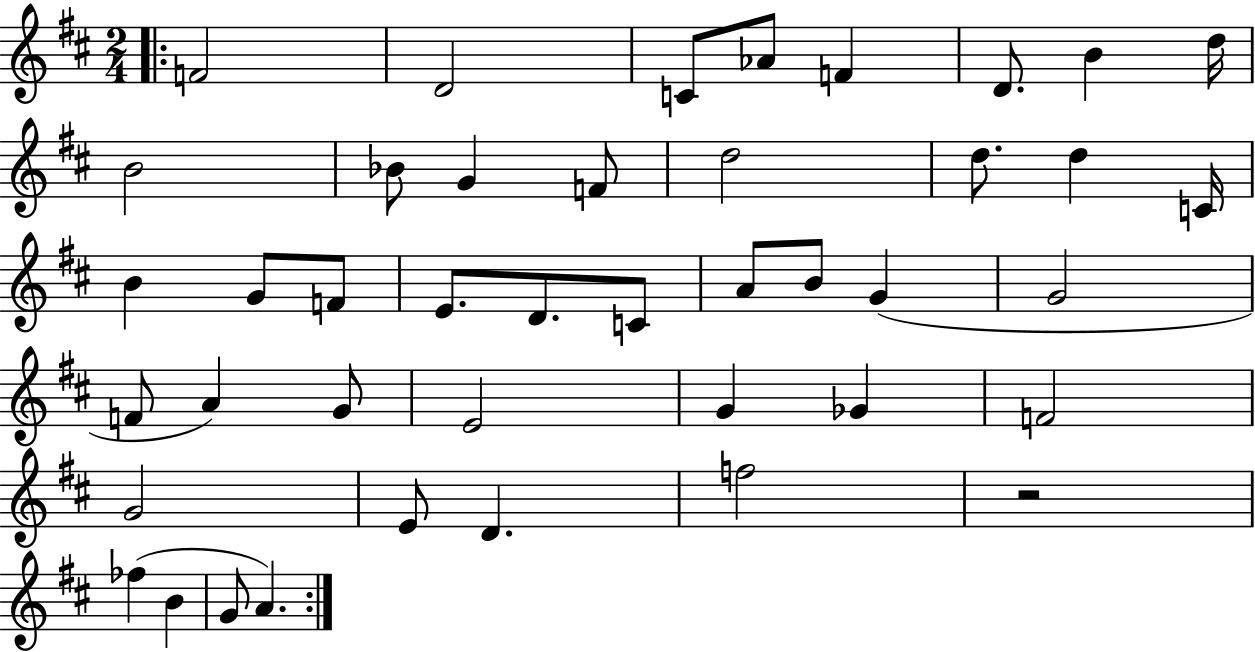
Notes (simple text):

F4/h D4/h C4/e Ab4/e F4/q D4/e. B4/q D5/s B4/h Bb4/e G4/q F4/e D5/h D5/e. D5/q C4/s B4/q G4/e F4/e E4/e. D4/e. C4/e A4/e B4/e G4/q G4/h F4/e A4/q G4/e E4/h G4/q Gb4/q F4/h G4/h E4/e D4/q. F5/h R/h Fb5/q B4/q G4/e A4/q.